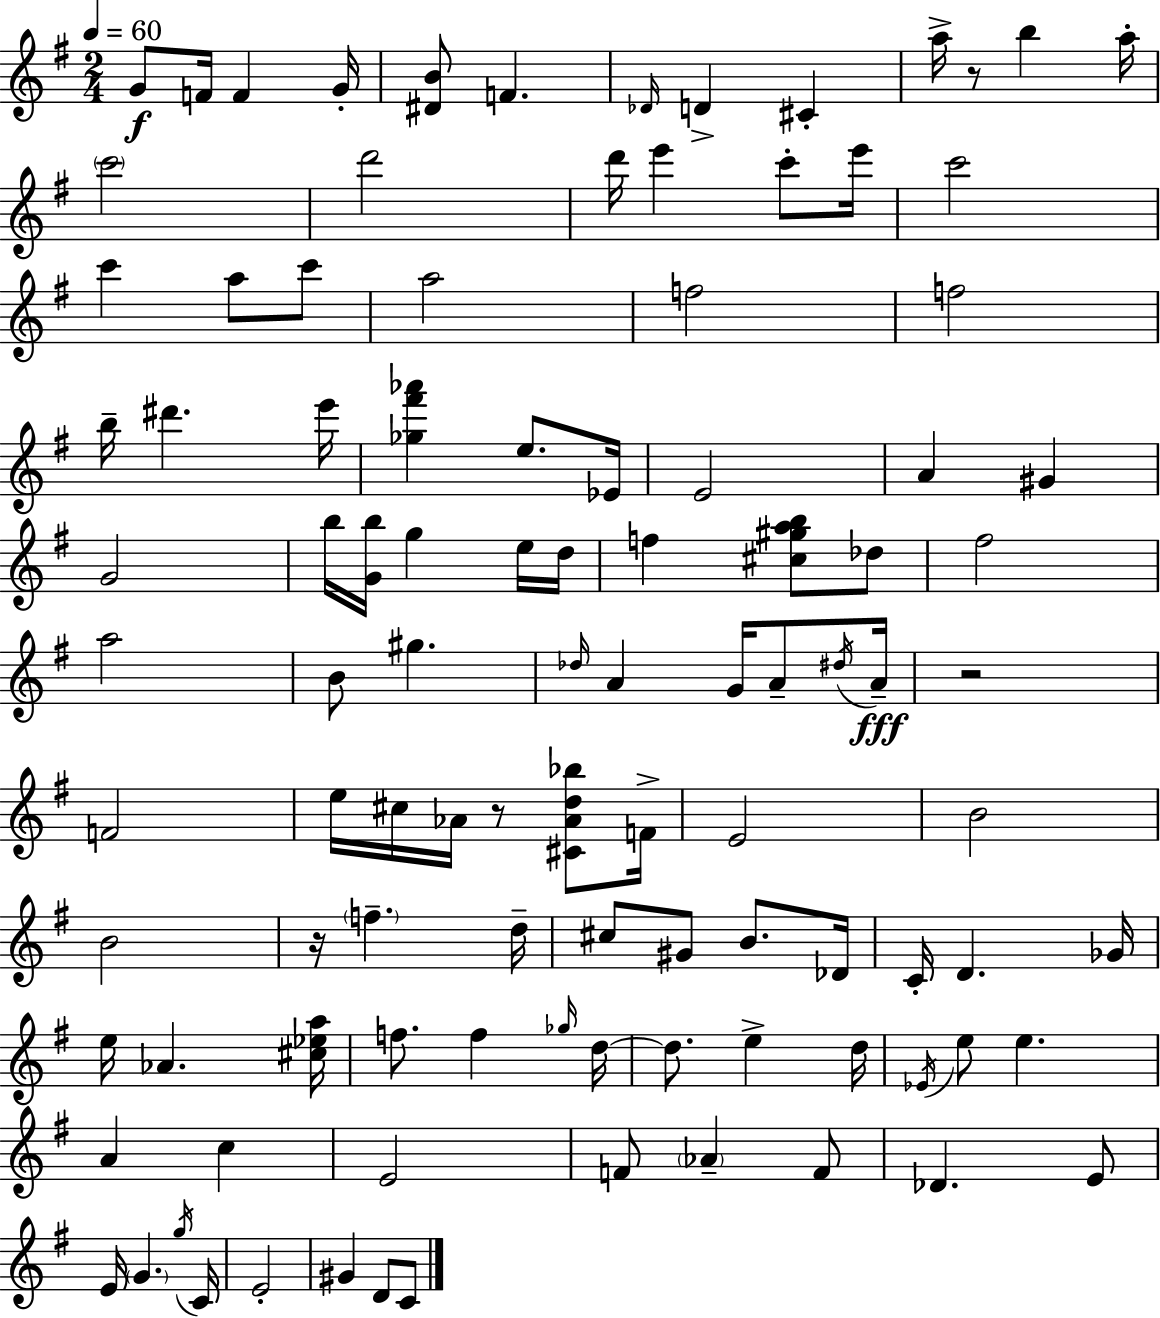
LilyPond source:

{
  \clef treble
  \numericTimeSignature
  \time 2/4
  \key g \major
  \tempo 4 = 60
  g'8\f f'16 f'4 g'16-. | <dis' b'>8 f'4. | \grace { des'16 } d'4-> cis'4-. | a''16-> r8 b''4 a''16-. | \break \parenthesize c'''2 | d'''2 | d'''16 e'''4 c'''8-. e'''16 | c'''2 | \break c'''4 a''8 c'''8 | a''2 | f''2 | f''2 | \break b''16-- dis'''4. e'''16 | <ges'' fis''' aes'''>4 e''8. ees'16 | e'2 | a'4 gis'4 | \break g'2 | b''16 <g' b''>16 g''4 e''16 d''16 | f''4 <cis'' gis'' a'' b''>8 des''8 | fis''2 | \break a''2 | b'8 gis''4. | \grace { des''16 } a'4 g'16 a'8-- \acciaccatura { dis''16 }\fff a'16-- | r2 | \break f'2 | e''16 cis''16 aes'16 r8 <cis' aes' d'' bes''>8 f'16-> | e'2 | b'2 | \break b'2 | r16 \parenthesize f''4.-- d''16-- | cis''8 gis'8 b'8. des'16 | c'16-. d'4. ges'16 | \break e''16 aes'4. <cis'' ees'' a''>16 | f''8. f''4 \grace { ges''16 } d''16~ | d''8. e''4-> d''16 | \acciaccatura { ees'16 } e''8 e''4. | \break a'4 c''4 | e'2 | f'8 \parenthesize aes'4-- f'8 | des'4. e'8 | \break e'16 \parenthesize g'4. \acciaccatura { g''16 } c'16 | e'2-. | gis'4 d'8 c'8 | \bar "|."
}